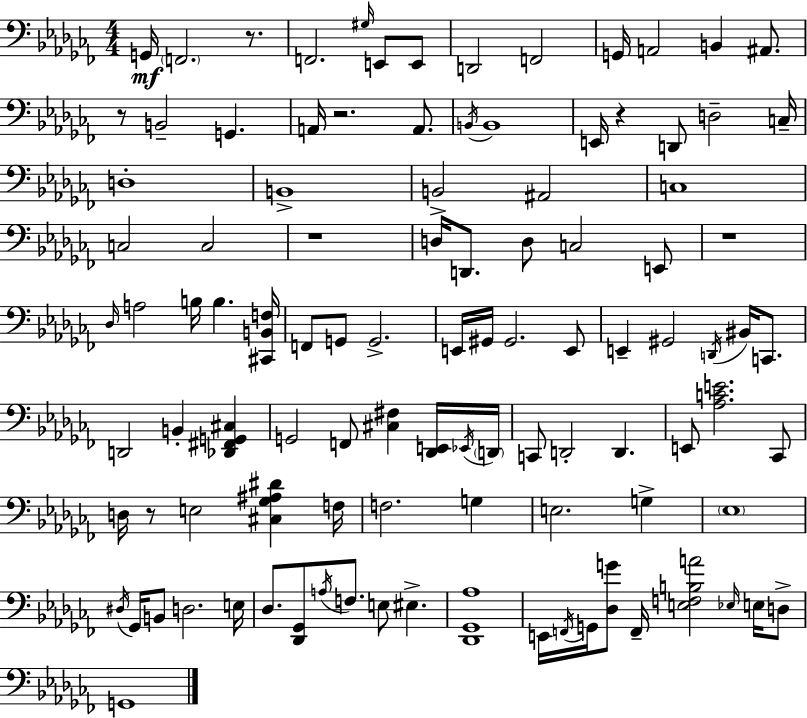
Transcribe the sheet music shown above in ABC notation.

X:1
T:
M:4/4
L:1/8
K:Abm clef=bass
!mf!=G,,/2 =F,,6 z3/2 | =F,,6 {^G,/2} =E,, =E,, | =D,,4 =F,,4 | =G,,/2 =A,,4 =B,,2 ^A,,3/2 |
z !tenuto!=B,,4 =G,,3 | =A,,/2 z6 =A,,3/2 | {/=B,,/2} =B,,8 | =E,,/2 z2 =D,, !tenuto!=D,4 !tenuto!=C,/2 |
.=D,8 | !accent!=B,,8 | !accent!=B,,4 ^A,,4 | =C,8 |
=C,4 =C,4 | z8 | =D,/2 =D,,3/2 =D, =C,4 =E,, | z8 |
{D,/2} =A,4 =B,/2 =B,3 [^C,,=B,,=F,]/2 | =F,, =G,, !accent!=G,,6 | =E,,/2 ^G,,/2 ^G,,6 =E,, | !tenuto!=E,,2 ^G,,4 {/=D,,/2} ^B,,/2 =C,,3/2 |
=D,,4 .=B,,2 [_D,,^F,,=G,,^C,]2 | =G,,4 =F,, [^C,^F,]2 [D,,=E,,]/2 {/_E,,/2} =D,,/2 | =C,, .=D,,4 =D,,3 | =E,, [A,=C=E]6 _C,, |
=D,/2 z =E,4 [^C,G,^A,^D]2 =F,/2 | =F,6 =G,2 | =E,6 !accent!=G,2 | E,8 |
{/^D,/2} G,,/2 =B,, =D,6 =E,/2 | D,3/2 [D,,G,,] {/=A,/2} =F,3/2 =E, !accent!^E,3 | [D,,G,,A,]8 | =E,,/2 {/=F,,/2} =G,,/2 [D,=G] !tenuto!=F,,/2 [=E,=F,=B,=A]4 {_E,/2} =E,/2 !accent!=D, |
=G,,8 |]